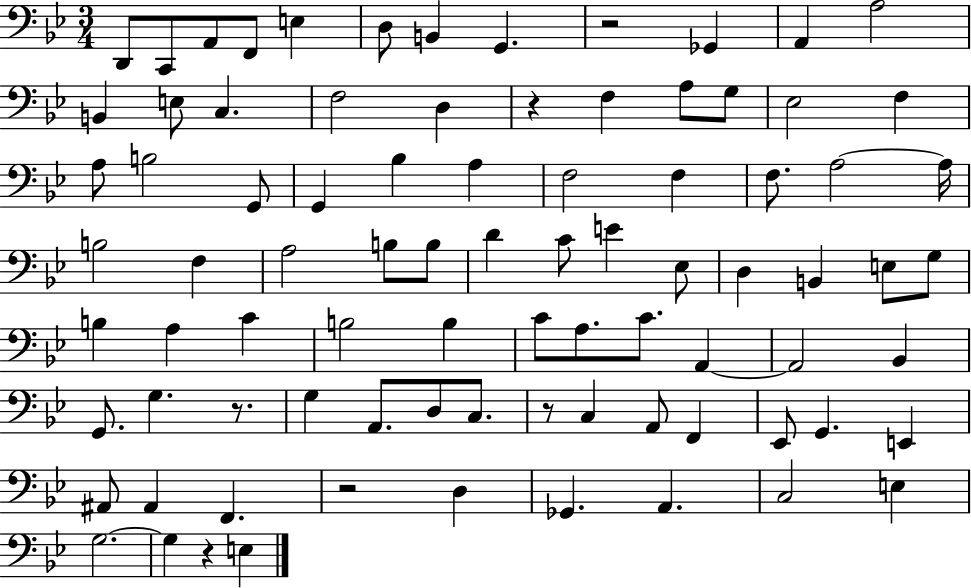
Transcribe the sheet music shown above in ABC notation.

X:1
T:
M:3/4
L:1/8
K:Bb clef=bass
D,, C,, A,, F,, =E,2 | D, =B,,2 G,,3 | z4 _G,,2 | A,,2 A,4 |
=B,,2 =E, C,3 | F,4 D,2 | z2 F,2 A, G, | E,4 F,2 |
A, =B,4 G,, | G,,2 B,2 A,2 | F,4 F,2 | F,3/2 A,4- A,/2 |
=B,4 F,2 | A,4 =B, =B, | D2 C =E2 _E, | D,2 =B,,2 =E, G, |
=B,2 A,2 C2 | =B,4 =B,2 | C A,3/2 C3/2 A,,2- | A,,4 B,,2 |
G,,3/2 G,3 z3/2 | G,2 A,,3/2 D, C,3/2 | z C,2 A,, F,,2 | E,, G,,3 =E,,2 |
^A,, ^A,,2 F,,3 | z4 D,2 | _G,,3 A,,3 | C,4 =E,2 |
G,6- | G,2 z2 =E,2 |]